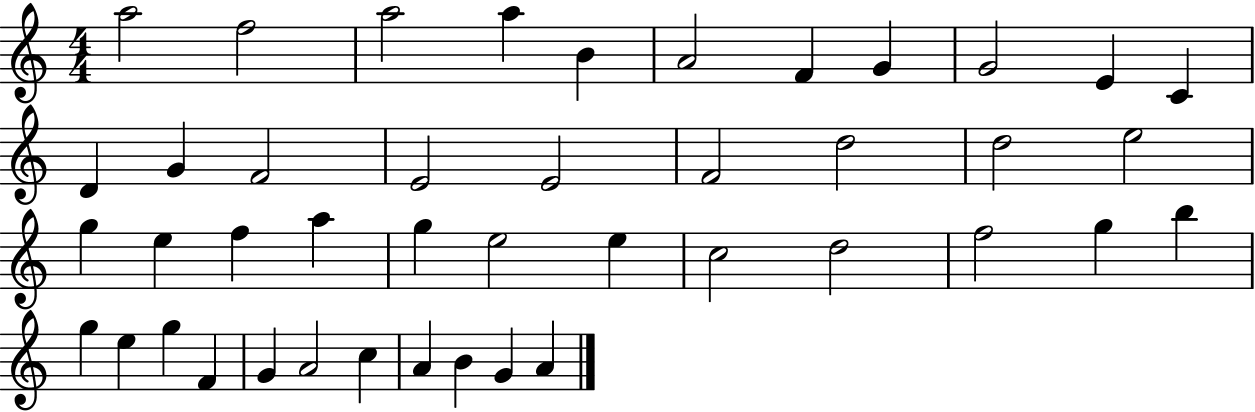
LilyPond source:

{
  \clef treble
  \numericTimeSignature
  \time 4/4
  \key c \major
  a''2 f''2 | a''2 a''4 b'4 | a'2 f'4 g'4 | g'2 e'4 c'4 | \break d'4 g'4 f'2 | e'2 e'2 | f'2 d''2 | d''2 e''2 | \break g''4 e''4 f''4 a''4 | g''4 e''2 e''4 | c''2 d''2 | f''2 g''4 b''4 | \break g''4 e''4 g''4 f'4 | g'4 a'2 c''4 | a'4 b'4 g'4 a'4 | \bar "|."
}